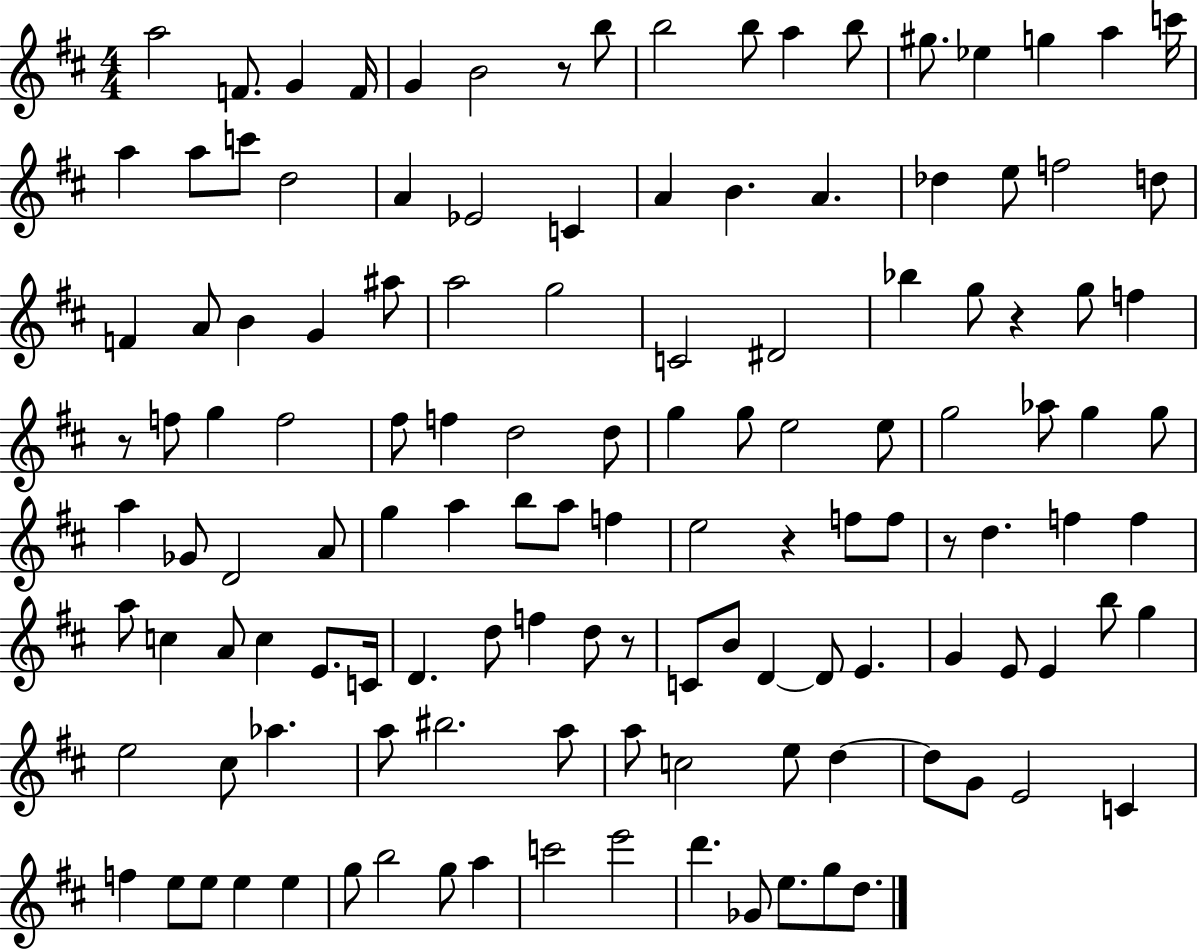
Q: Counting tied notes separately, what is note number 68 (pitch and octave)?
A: E5